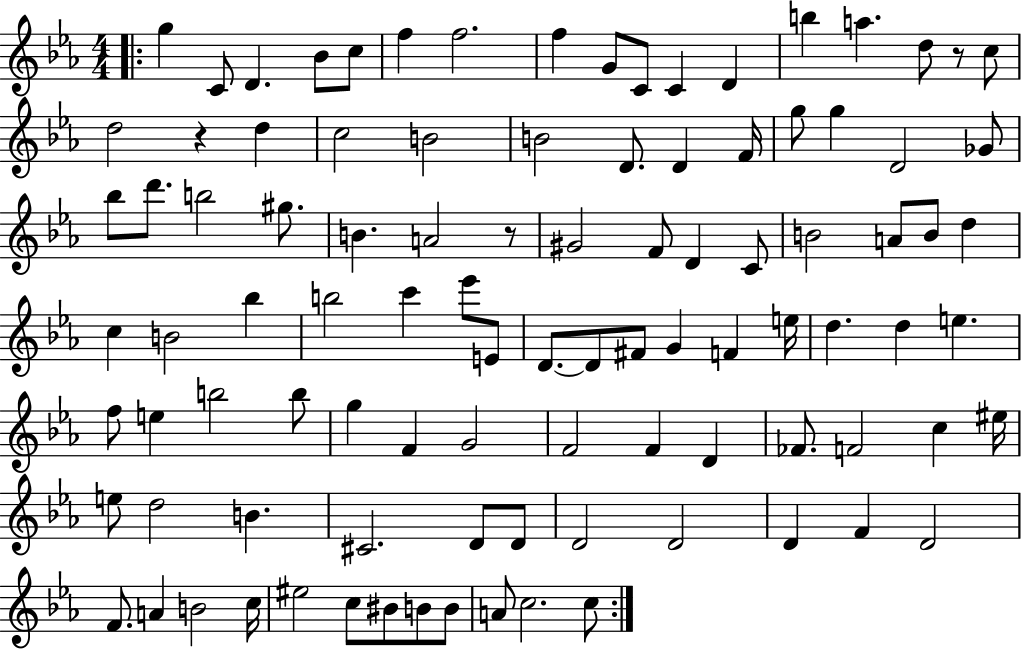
G5/q C4/e D4/q. Bb4/e C5/e F5/q F5/h. F5/q G4/e C4/e C4/q D4/q B5/q A5/q. D5/e R/e C5/e D5/h R/q D5/q C5/h B4/h B4/h D4/e. D4/q F4/s G5/e G5/q D4/h Gb4/e Bb5/e D6/e. B5/h G#5/e. B4/q. A4/h R/e G#4/h F4/e D4/q C4/e B4/h A4/e B4/e D5/q C5/q B4/h Bb5/q B5/h C6/q Eb6/e E4/e D4/e. D4/e F#4/e G4/q F4/q E5/s D5/q. D5/q E5/q. F5/e E5/q B5/h B5/e G5/q F4/q G4/h F4/h F4/q D4/q Fb4/e. F4/h C5/q E#5/s E5/e D5/h B4/q. C#4/h. D4/e D4/e D4/h D4/h D4/q F4/q D4/h F4/e. A4/q B4/h C5/s E#5/h C5/e B#4/e B4/e B4/e A4/e C5/h. C5/e